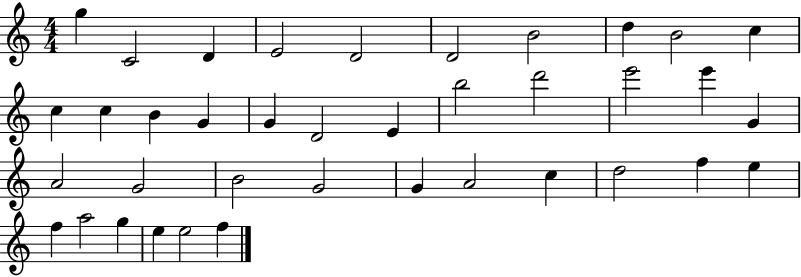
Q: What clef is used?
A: treble